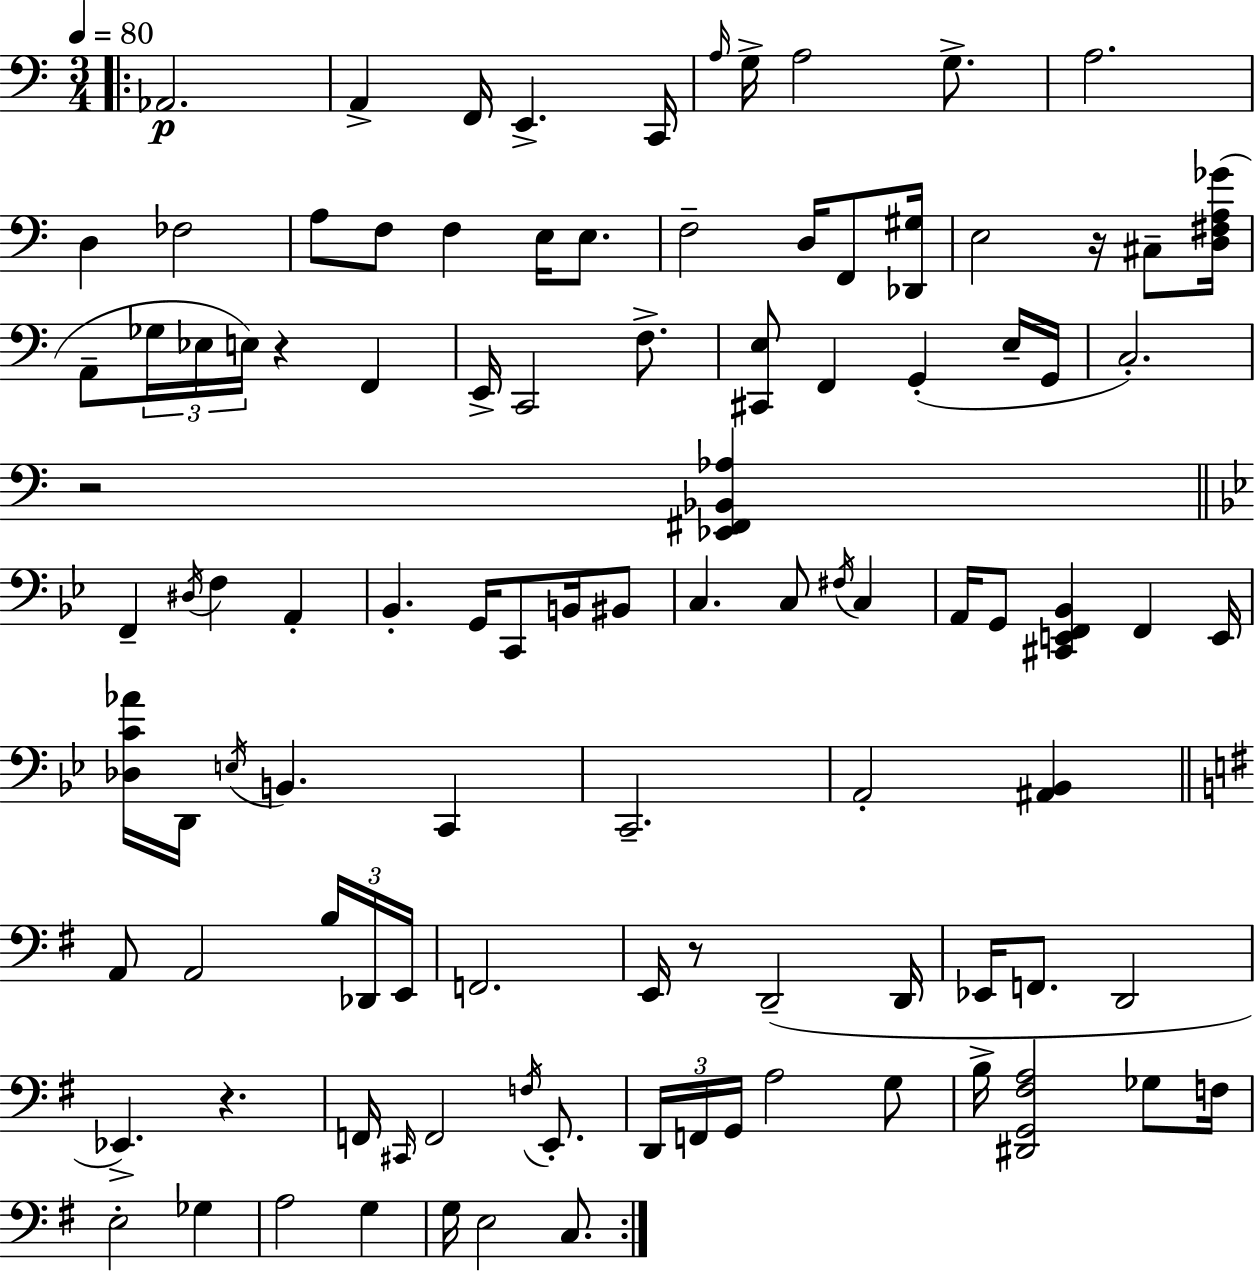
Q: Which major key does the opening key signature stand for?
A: C major